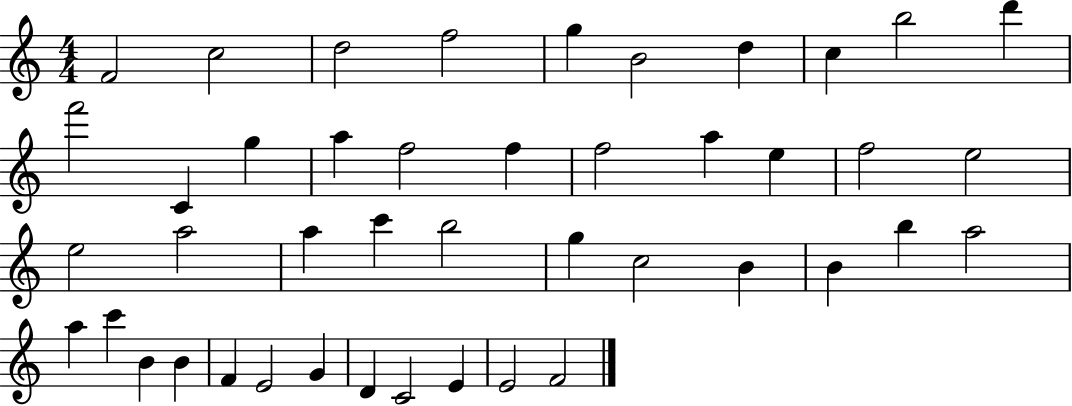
X:1
T:
M:4/4
L:1/8
K:C
F4 c4 | d4 f4 | g2 B4 d2 | c2 b4 d'2 |
f'4 C2 g2 | a2 f4 f2 | f4 a2 e2 | f4 e4 |
e4 a4 | a2 c'2 b4 | g2 c4 B2 | B2 b2 a4 |
a2 c'2 B2 B2 | F2 E4 G2 | D2 C4 E2 | E4 F4 |]